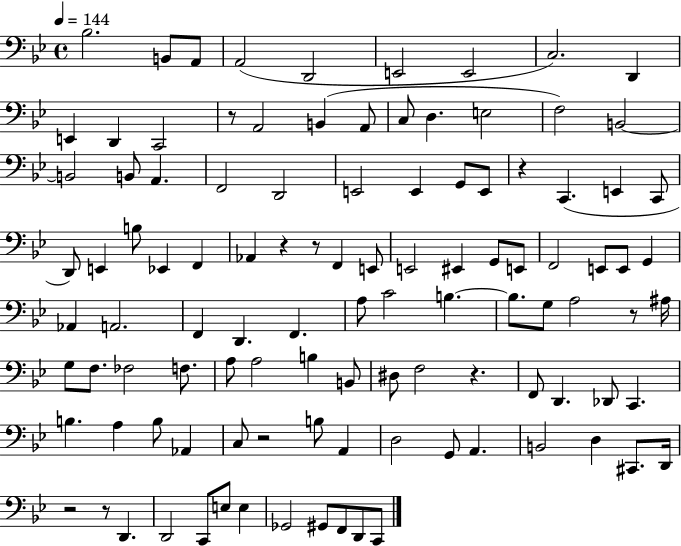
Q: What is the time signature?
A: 4/4